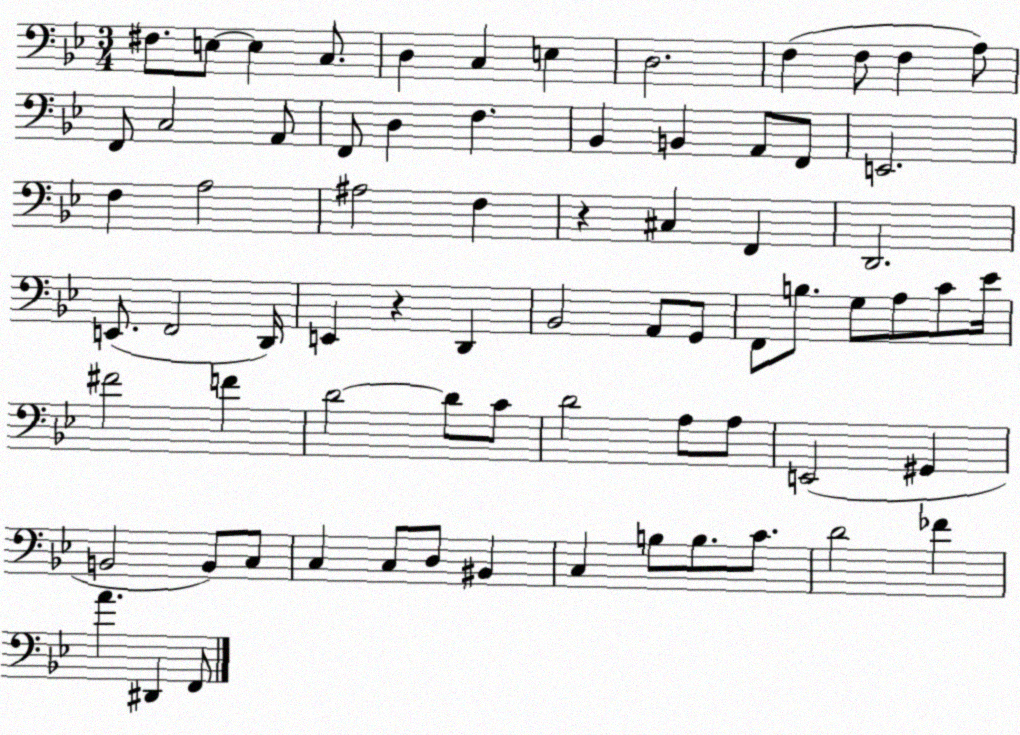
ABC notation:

X:1
T:
M:3/4
L:1/8
K:Bb clef=bass
^F,3/2 =E,- =E,2 C,3/2 | D,2 C,2 =E,2 | D,6 | (F,2 F, F,2 A,) |
F,, C,4 A,, | F,, D,2 F,3 | B,,2 =B,,2 A,, F,, | =E,,6 |
F,2 A,4 | ^A,4 F,2 | z2 ^C,2 F,,2 | D,,6 |
(=E,,3/2 F,,4 D,,/2) | =E,,2 z2 D,,2 | B,,4 A,, G,, | F,, =B,3/2 G, A, C E/2 |
^F4 =F2 | D4- D C | D4 A, A, | (=E,,4 ^G,,2 |
=B,,4 =B,,) C, | C,2 C, D, ^B,,2 | C,2 =B, =B,3/2 C3/2 | D4 _F2 |
A3 ^D,,2 F,, |]